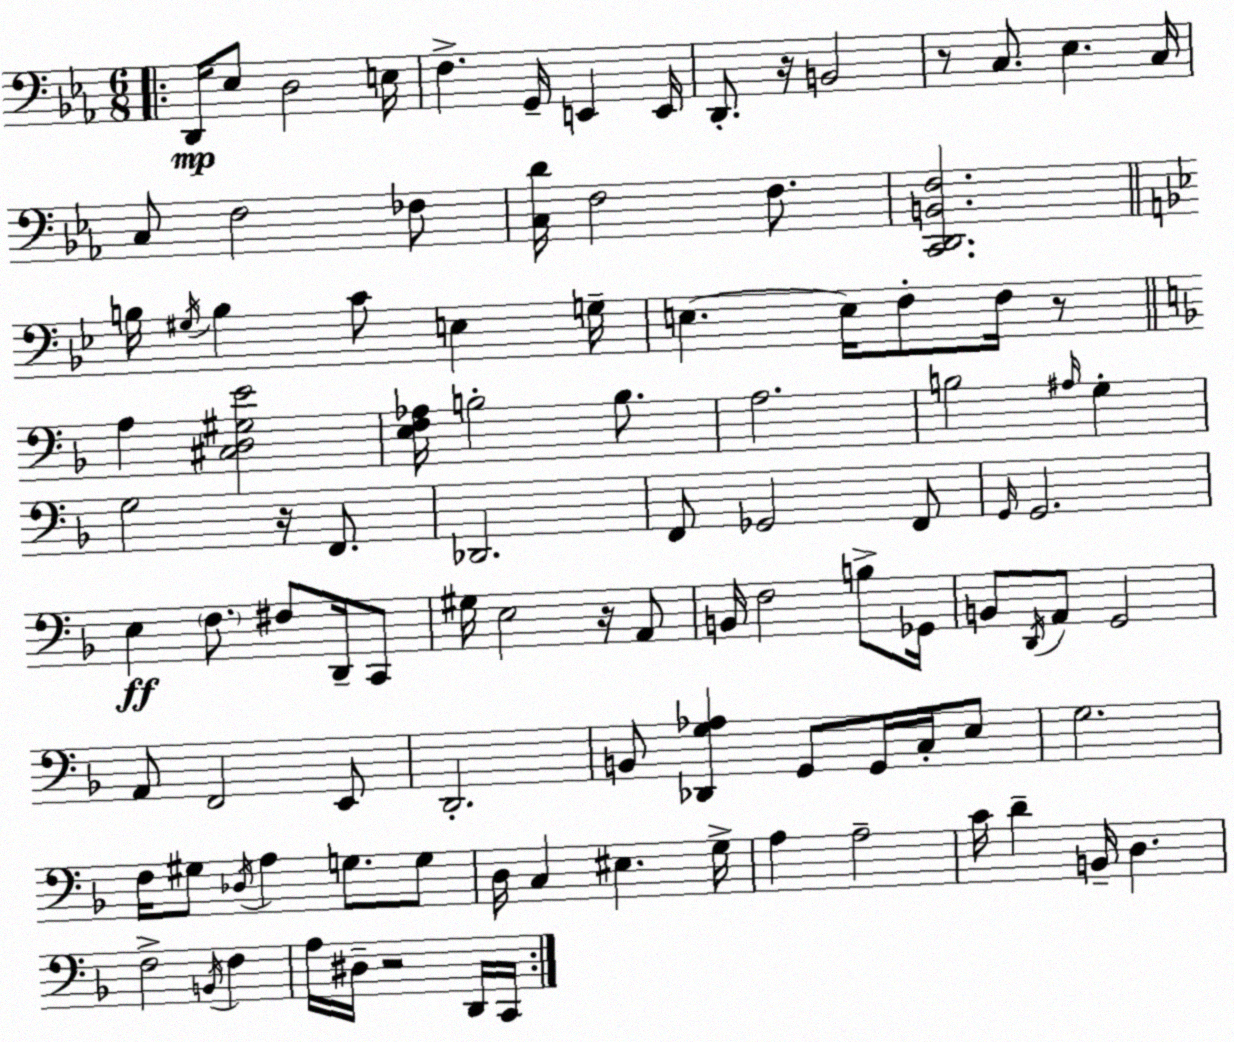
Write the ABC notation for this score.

X:1
T:
M:6/8
L:1/8
K:Cm clef=bass
|: !mp!D,,/2 E, D,4 =E,/2 | !accent!F,3 !tenuto!G,,/2 =E,,2 =E,,/2 | .D,,3/2 z/2 =B,,4 | z C,3/2 E,3 C,/2 |
C, F,4 _F, | [C,D]/2 F,4 F,3/2 | [C,,D,,=B,,F,]6 ||
K:Bb clef=bass
=B,/2 {/^G,/2} =B,2 C =E,2 !tenuto!=G,/2 | =E,3- =E,/2 .F, F,/2 z ||
K:Dm clef=bass
A,2 [^C,D,^G,E]4 | [E,F,_A,]/2 .=B,4 =B,3/2 | A,6 | =B,4 {^A,/2} .G,2 |
G,4 z/2 F,,3/2 | _D,,6 | F,, _G,,4 F,, | {G,,/2} G,,6 |
!ff!E,2 F,3/2 ^F, !tenuto!D,,/2 C,, | ^G,/2 E,4 z/2 A,, | =B,,/2 F,4 !accent!=B, _G,,/2 | =B,, {/D,,/2} A,, G,,4 |
A,, F,,4 E,, | .D,,6 | =B,, [_D,,G,_A,]2 G,, G,,/2 .C,/2 E, | G,6 |
F,/2 ^G, {/_D,/2} A,2 =G,3/2 =G, | D,/2 C,2 ^E,3 !accent!G,/2 | A,2 !tenuto!A,4 | C/2 !tenuto!D2 !tenuto!=B,,/2 D,3 |
!accent!F,4 {/=B,,/2} F,2 | A,/2 !tenuto!^D,/2 z4 =D,,/2 C,,/2 :|